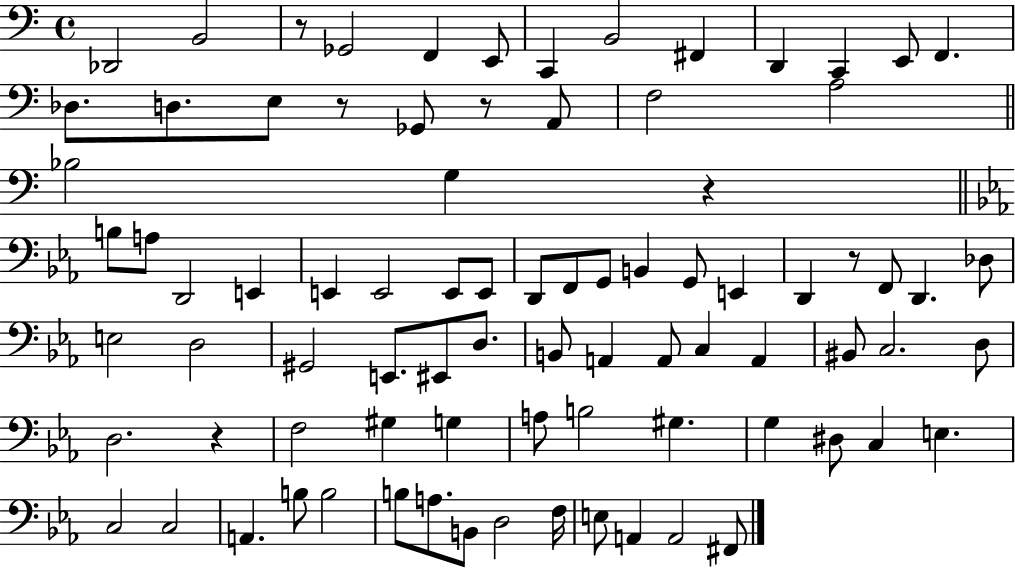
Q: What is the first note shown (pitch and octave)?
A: Db2